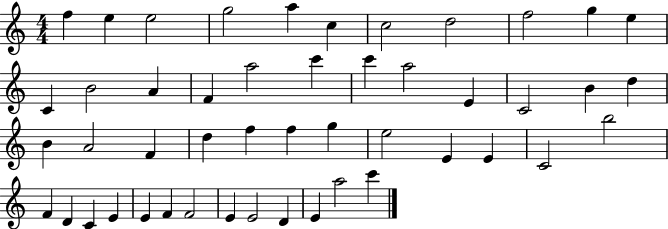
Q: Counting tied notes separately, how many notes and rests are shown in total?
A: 48